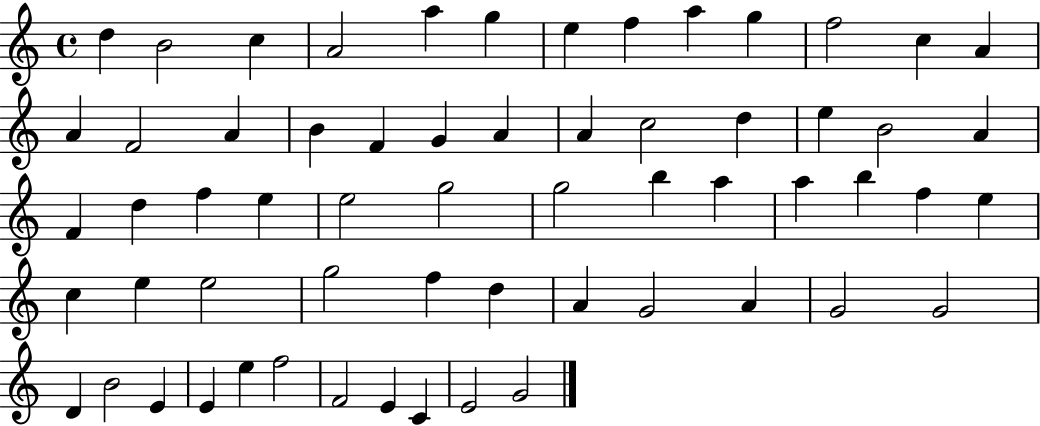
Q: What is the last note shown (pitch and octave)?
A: G4